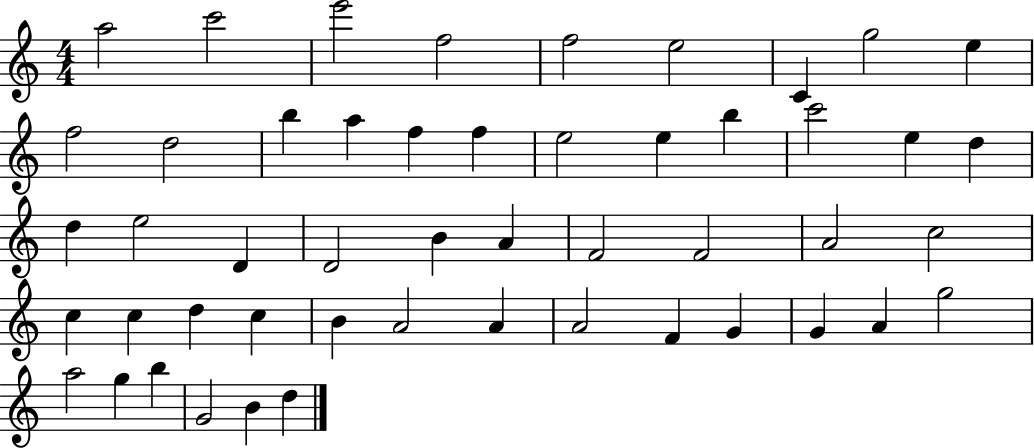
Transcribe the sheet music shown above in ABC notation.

X:1
T:
M:4/4
L:1/8
K:C
a4 c'4 | e'4 f4 | f4 e4 | C2 g4 e2 |
f4 d4 | b2 a2 f2 f2 | e4 e2 b2 | c'4 e2 d2 |
d2 e4 D2 | D4 B2 A2 | F4 F4 | A4 c4 |
c2 c2 d2 c2 | B2 A4 A2 | A4 F2 G2 | G2 A2 g4 |
a4 g2 b2 | G4 B2 d2 |]